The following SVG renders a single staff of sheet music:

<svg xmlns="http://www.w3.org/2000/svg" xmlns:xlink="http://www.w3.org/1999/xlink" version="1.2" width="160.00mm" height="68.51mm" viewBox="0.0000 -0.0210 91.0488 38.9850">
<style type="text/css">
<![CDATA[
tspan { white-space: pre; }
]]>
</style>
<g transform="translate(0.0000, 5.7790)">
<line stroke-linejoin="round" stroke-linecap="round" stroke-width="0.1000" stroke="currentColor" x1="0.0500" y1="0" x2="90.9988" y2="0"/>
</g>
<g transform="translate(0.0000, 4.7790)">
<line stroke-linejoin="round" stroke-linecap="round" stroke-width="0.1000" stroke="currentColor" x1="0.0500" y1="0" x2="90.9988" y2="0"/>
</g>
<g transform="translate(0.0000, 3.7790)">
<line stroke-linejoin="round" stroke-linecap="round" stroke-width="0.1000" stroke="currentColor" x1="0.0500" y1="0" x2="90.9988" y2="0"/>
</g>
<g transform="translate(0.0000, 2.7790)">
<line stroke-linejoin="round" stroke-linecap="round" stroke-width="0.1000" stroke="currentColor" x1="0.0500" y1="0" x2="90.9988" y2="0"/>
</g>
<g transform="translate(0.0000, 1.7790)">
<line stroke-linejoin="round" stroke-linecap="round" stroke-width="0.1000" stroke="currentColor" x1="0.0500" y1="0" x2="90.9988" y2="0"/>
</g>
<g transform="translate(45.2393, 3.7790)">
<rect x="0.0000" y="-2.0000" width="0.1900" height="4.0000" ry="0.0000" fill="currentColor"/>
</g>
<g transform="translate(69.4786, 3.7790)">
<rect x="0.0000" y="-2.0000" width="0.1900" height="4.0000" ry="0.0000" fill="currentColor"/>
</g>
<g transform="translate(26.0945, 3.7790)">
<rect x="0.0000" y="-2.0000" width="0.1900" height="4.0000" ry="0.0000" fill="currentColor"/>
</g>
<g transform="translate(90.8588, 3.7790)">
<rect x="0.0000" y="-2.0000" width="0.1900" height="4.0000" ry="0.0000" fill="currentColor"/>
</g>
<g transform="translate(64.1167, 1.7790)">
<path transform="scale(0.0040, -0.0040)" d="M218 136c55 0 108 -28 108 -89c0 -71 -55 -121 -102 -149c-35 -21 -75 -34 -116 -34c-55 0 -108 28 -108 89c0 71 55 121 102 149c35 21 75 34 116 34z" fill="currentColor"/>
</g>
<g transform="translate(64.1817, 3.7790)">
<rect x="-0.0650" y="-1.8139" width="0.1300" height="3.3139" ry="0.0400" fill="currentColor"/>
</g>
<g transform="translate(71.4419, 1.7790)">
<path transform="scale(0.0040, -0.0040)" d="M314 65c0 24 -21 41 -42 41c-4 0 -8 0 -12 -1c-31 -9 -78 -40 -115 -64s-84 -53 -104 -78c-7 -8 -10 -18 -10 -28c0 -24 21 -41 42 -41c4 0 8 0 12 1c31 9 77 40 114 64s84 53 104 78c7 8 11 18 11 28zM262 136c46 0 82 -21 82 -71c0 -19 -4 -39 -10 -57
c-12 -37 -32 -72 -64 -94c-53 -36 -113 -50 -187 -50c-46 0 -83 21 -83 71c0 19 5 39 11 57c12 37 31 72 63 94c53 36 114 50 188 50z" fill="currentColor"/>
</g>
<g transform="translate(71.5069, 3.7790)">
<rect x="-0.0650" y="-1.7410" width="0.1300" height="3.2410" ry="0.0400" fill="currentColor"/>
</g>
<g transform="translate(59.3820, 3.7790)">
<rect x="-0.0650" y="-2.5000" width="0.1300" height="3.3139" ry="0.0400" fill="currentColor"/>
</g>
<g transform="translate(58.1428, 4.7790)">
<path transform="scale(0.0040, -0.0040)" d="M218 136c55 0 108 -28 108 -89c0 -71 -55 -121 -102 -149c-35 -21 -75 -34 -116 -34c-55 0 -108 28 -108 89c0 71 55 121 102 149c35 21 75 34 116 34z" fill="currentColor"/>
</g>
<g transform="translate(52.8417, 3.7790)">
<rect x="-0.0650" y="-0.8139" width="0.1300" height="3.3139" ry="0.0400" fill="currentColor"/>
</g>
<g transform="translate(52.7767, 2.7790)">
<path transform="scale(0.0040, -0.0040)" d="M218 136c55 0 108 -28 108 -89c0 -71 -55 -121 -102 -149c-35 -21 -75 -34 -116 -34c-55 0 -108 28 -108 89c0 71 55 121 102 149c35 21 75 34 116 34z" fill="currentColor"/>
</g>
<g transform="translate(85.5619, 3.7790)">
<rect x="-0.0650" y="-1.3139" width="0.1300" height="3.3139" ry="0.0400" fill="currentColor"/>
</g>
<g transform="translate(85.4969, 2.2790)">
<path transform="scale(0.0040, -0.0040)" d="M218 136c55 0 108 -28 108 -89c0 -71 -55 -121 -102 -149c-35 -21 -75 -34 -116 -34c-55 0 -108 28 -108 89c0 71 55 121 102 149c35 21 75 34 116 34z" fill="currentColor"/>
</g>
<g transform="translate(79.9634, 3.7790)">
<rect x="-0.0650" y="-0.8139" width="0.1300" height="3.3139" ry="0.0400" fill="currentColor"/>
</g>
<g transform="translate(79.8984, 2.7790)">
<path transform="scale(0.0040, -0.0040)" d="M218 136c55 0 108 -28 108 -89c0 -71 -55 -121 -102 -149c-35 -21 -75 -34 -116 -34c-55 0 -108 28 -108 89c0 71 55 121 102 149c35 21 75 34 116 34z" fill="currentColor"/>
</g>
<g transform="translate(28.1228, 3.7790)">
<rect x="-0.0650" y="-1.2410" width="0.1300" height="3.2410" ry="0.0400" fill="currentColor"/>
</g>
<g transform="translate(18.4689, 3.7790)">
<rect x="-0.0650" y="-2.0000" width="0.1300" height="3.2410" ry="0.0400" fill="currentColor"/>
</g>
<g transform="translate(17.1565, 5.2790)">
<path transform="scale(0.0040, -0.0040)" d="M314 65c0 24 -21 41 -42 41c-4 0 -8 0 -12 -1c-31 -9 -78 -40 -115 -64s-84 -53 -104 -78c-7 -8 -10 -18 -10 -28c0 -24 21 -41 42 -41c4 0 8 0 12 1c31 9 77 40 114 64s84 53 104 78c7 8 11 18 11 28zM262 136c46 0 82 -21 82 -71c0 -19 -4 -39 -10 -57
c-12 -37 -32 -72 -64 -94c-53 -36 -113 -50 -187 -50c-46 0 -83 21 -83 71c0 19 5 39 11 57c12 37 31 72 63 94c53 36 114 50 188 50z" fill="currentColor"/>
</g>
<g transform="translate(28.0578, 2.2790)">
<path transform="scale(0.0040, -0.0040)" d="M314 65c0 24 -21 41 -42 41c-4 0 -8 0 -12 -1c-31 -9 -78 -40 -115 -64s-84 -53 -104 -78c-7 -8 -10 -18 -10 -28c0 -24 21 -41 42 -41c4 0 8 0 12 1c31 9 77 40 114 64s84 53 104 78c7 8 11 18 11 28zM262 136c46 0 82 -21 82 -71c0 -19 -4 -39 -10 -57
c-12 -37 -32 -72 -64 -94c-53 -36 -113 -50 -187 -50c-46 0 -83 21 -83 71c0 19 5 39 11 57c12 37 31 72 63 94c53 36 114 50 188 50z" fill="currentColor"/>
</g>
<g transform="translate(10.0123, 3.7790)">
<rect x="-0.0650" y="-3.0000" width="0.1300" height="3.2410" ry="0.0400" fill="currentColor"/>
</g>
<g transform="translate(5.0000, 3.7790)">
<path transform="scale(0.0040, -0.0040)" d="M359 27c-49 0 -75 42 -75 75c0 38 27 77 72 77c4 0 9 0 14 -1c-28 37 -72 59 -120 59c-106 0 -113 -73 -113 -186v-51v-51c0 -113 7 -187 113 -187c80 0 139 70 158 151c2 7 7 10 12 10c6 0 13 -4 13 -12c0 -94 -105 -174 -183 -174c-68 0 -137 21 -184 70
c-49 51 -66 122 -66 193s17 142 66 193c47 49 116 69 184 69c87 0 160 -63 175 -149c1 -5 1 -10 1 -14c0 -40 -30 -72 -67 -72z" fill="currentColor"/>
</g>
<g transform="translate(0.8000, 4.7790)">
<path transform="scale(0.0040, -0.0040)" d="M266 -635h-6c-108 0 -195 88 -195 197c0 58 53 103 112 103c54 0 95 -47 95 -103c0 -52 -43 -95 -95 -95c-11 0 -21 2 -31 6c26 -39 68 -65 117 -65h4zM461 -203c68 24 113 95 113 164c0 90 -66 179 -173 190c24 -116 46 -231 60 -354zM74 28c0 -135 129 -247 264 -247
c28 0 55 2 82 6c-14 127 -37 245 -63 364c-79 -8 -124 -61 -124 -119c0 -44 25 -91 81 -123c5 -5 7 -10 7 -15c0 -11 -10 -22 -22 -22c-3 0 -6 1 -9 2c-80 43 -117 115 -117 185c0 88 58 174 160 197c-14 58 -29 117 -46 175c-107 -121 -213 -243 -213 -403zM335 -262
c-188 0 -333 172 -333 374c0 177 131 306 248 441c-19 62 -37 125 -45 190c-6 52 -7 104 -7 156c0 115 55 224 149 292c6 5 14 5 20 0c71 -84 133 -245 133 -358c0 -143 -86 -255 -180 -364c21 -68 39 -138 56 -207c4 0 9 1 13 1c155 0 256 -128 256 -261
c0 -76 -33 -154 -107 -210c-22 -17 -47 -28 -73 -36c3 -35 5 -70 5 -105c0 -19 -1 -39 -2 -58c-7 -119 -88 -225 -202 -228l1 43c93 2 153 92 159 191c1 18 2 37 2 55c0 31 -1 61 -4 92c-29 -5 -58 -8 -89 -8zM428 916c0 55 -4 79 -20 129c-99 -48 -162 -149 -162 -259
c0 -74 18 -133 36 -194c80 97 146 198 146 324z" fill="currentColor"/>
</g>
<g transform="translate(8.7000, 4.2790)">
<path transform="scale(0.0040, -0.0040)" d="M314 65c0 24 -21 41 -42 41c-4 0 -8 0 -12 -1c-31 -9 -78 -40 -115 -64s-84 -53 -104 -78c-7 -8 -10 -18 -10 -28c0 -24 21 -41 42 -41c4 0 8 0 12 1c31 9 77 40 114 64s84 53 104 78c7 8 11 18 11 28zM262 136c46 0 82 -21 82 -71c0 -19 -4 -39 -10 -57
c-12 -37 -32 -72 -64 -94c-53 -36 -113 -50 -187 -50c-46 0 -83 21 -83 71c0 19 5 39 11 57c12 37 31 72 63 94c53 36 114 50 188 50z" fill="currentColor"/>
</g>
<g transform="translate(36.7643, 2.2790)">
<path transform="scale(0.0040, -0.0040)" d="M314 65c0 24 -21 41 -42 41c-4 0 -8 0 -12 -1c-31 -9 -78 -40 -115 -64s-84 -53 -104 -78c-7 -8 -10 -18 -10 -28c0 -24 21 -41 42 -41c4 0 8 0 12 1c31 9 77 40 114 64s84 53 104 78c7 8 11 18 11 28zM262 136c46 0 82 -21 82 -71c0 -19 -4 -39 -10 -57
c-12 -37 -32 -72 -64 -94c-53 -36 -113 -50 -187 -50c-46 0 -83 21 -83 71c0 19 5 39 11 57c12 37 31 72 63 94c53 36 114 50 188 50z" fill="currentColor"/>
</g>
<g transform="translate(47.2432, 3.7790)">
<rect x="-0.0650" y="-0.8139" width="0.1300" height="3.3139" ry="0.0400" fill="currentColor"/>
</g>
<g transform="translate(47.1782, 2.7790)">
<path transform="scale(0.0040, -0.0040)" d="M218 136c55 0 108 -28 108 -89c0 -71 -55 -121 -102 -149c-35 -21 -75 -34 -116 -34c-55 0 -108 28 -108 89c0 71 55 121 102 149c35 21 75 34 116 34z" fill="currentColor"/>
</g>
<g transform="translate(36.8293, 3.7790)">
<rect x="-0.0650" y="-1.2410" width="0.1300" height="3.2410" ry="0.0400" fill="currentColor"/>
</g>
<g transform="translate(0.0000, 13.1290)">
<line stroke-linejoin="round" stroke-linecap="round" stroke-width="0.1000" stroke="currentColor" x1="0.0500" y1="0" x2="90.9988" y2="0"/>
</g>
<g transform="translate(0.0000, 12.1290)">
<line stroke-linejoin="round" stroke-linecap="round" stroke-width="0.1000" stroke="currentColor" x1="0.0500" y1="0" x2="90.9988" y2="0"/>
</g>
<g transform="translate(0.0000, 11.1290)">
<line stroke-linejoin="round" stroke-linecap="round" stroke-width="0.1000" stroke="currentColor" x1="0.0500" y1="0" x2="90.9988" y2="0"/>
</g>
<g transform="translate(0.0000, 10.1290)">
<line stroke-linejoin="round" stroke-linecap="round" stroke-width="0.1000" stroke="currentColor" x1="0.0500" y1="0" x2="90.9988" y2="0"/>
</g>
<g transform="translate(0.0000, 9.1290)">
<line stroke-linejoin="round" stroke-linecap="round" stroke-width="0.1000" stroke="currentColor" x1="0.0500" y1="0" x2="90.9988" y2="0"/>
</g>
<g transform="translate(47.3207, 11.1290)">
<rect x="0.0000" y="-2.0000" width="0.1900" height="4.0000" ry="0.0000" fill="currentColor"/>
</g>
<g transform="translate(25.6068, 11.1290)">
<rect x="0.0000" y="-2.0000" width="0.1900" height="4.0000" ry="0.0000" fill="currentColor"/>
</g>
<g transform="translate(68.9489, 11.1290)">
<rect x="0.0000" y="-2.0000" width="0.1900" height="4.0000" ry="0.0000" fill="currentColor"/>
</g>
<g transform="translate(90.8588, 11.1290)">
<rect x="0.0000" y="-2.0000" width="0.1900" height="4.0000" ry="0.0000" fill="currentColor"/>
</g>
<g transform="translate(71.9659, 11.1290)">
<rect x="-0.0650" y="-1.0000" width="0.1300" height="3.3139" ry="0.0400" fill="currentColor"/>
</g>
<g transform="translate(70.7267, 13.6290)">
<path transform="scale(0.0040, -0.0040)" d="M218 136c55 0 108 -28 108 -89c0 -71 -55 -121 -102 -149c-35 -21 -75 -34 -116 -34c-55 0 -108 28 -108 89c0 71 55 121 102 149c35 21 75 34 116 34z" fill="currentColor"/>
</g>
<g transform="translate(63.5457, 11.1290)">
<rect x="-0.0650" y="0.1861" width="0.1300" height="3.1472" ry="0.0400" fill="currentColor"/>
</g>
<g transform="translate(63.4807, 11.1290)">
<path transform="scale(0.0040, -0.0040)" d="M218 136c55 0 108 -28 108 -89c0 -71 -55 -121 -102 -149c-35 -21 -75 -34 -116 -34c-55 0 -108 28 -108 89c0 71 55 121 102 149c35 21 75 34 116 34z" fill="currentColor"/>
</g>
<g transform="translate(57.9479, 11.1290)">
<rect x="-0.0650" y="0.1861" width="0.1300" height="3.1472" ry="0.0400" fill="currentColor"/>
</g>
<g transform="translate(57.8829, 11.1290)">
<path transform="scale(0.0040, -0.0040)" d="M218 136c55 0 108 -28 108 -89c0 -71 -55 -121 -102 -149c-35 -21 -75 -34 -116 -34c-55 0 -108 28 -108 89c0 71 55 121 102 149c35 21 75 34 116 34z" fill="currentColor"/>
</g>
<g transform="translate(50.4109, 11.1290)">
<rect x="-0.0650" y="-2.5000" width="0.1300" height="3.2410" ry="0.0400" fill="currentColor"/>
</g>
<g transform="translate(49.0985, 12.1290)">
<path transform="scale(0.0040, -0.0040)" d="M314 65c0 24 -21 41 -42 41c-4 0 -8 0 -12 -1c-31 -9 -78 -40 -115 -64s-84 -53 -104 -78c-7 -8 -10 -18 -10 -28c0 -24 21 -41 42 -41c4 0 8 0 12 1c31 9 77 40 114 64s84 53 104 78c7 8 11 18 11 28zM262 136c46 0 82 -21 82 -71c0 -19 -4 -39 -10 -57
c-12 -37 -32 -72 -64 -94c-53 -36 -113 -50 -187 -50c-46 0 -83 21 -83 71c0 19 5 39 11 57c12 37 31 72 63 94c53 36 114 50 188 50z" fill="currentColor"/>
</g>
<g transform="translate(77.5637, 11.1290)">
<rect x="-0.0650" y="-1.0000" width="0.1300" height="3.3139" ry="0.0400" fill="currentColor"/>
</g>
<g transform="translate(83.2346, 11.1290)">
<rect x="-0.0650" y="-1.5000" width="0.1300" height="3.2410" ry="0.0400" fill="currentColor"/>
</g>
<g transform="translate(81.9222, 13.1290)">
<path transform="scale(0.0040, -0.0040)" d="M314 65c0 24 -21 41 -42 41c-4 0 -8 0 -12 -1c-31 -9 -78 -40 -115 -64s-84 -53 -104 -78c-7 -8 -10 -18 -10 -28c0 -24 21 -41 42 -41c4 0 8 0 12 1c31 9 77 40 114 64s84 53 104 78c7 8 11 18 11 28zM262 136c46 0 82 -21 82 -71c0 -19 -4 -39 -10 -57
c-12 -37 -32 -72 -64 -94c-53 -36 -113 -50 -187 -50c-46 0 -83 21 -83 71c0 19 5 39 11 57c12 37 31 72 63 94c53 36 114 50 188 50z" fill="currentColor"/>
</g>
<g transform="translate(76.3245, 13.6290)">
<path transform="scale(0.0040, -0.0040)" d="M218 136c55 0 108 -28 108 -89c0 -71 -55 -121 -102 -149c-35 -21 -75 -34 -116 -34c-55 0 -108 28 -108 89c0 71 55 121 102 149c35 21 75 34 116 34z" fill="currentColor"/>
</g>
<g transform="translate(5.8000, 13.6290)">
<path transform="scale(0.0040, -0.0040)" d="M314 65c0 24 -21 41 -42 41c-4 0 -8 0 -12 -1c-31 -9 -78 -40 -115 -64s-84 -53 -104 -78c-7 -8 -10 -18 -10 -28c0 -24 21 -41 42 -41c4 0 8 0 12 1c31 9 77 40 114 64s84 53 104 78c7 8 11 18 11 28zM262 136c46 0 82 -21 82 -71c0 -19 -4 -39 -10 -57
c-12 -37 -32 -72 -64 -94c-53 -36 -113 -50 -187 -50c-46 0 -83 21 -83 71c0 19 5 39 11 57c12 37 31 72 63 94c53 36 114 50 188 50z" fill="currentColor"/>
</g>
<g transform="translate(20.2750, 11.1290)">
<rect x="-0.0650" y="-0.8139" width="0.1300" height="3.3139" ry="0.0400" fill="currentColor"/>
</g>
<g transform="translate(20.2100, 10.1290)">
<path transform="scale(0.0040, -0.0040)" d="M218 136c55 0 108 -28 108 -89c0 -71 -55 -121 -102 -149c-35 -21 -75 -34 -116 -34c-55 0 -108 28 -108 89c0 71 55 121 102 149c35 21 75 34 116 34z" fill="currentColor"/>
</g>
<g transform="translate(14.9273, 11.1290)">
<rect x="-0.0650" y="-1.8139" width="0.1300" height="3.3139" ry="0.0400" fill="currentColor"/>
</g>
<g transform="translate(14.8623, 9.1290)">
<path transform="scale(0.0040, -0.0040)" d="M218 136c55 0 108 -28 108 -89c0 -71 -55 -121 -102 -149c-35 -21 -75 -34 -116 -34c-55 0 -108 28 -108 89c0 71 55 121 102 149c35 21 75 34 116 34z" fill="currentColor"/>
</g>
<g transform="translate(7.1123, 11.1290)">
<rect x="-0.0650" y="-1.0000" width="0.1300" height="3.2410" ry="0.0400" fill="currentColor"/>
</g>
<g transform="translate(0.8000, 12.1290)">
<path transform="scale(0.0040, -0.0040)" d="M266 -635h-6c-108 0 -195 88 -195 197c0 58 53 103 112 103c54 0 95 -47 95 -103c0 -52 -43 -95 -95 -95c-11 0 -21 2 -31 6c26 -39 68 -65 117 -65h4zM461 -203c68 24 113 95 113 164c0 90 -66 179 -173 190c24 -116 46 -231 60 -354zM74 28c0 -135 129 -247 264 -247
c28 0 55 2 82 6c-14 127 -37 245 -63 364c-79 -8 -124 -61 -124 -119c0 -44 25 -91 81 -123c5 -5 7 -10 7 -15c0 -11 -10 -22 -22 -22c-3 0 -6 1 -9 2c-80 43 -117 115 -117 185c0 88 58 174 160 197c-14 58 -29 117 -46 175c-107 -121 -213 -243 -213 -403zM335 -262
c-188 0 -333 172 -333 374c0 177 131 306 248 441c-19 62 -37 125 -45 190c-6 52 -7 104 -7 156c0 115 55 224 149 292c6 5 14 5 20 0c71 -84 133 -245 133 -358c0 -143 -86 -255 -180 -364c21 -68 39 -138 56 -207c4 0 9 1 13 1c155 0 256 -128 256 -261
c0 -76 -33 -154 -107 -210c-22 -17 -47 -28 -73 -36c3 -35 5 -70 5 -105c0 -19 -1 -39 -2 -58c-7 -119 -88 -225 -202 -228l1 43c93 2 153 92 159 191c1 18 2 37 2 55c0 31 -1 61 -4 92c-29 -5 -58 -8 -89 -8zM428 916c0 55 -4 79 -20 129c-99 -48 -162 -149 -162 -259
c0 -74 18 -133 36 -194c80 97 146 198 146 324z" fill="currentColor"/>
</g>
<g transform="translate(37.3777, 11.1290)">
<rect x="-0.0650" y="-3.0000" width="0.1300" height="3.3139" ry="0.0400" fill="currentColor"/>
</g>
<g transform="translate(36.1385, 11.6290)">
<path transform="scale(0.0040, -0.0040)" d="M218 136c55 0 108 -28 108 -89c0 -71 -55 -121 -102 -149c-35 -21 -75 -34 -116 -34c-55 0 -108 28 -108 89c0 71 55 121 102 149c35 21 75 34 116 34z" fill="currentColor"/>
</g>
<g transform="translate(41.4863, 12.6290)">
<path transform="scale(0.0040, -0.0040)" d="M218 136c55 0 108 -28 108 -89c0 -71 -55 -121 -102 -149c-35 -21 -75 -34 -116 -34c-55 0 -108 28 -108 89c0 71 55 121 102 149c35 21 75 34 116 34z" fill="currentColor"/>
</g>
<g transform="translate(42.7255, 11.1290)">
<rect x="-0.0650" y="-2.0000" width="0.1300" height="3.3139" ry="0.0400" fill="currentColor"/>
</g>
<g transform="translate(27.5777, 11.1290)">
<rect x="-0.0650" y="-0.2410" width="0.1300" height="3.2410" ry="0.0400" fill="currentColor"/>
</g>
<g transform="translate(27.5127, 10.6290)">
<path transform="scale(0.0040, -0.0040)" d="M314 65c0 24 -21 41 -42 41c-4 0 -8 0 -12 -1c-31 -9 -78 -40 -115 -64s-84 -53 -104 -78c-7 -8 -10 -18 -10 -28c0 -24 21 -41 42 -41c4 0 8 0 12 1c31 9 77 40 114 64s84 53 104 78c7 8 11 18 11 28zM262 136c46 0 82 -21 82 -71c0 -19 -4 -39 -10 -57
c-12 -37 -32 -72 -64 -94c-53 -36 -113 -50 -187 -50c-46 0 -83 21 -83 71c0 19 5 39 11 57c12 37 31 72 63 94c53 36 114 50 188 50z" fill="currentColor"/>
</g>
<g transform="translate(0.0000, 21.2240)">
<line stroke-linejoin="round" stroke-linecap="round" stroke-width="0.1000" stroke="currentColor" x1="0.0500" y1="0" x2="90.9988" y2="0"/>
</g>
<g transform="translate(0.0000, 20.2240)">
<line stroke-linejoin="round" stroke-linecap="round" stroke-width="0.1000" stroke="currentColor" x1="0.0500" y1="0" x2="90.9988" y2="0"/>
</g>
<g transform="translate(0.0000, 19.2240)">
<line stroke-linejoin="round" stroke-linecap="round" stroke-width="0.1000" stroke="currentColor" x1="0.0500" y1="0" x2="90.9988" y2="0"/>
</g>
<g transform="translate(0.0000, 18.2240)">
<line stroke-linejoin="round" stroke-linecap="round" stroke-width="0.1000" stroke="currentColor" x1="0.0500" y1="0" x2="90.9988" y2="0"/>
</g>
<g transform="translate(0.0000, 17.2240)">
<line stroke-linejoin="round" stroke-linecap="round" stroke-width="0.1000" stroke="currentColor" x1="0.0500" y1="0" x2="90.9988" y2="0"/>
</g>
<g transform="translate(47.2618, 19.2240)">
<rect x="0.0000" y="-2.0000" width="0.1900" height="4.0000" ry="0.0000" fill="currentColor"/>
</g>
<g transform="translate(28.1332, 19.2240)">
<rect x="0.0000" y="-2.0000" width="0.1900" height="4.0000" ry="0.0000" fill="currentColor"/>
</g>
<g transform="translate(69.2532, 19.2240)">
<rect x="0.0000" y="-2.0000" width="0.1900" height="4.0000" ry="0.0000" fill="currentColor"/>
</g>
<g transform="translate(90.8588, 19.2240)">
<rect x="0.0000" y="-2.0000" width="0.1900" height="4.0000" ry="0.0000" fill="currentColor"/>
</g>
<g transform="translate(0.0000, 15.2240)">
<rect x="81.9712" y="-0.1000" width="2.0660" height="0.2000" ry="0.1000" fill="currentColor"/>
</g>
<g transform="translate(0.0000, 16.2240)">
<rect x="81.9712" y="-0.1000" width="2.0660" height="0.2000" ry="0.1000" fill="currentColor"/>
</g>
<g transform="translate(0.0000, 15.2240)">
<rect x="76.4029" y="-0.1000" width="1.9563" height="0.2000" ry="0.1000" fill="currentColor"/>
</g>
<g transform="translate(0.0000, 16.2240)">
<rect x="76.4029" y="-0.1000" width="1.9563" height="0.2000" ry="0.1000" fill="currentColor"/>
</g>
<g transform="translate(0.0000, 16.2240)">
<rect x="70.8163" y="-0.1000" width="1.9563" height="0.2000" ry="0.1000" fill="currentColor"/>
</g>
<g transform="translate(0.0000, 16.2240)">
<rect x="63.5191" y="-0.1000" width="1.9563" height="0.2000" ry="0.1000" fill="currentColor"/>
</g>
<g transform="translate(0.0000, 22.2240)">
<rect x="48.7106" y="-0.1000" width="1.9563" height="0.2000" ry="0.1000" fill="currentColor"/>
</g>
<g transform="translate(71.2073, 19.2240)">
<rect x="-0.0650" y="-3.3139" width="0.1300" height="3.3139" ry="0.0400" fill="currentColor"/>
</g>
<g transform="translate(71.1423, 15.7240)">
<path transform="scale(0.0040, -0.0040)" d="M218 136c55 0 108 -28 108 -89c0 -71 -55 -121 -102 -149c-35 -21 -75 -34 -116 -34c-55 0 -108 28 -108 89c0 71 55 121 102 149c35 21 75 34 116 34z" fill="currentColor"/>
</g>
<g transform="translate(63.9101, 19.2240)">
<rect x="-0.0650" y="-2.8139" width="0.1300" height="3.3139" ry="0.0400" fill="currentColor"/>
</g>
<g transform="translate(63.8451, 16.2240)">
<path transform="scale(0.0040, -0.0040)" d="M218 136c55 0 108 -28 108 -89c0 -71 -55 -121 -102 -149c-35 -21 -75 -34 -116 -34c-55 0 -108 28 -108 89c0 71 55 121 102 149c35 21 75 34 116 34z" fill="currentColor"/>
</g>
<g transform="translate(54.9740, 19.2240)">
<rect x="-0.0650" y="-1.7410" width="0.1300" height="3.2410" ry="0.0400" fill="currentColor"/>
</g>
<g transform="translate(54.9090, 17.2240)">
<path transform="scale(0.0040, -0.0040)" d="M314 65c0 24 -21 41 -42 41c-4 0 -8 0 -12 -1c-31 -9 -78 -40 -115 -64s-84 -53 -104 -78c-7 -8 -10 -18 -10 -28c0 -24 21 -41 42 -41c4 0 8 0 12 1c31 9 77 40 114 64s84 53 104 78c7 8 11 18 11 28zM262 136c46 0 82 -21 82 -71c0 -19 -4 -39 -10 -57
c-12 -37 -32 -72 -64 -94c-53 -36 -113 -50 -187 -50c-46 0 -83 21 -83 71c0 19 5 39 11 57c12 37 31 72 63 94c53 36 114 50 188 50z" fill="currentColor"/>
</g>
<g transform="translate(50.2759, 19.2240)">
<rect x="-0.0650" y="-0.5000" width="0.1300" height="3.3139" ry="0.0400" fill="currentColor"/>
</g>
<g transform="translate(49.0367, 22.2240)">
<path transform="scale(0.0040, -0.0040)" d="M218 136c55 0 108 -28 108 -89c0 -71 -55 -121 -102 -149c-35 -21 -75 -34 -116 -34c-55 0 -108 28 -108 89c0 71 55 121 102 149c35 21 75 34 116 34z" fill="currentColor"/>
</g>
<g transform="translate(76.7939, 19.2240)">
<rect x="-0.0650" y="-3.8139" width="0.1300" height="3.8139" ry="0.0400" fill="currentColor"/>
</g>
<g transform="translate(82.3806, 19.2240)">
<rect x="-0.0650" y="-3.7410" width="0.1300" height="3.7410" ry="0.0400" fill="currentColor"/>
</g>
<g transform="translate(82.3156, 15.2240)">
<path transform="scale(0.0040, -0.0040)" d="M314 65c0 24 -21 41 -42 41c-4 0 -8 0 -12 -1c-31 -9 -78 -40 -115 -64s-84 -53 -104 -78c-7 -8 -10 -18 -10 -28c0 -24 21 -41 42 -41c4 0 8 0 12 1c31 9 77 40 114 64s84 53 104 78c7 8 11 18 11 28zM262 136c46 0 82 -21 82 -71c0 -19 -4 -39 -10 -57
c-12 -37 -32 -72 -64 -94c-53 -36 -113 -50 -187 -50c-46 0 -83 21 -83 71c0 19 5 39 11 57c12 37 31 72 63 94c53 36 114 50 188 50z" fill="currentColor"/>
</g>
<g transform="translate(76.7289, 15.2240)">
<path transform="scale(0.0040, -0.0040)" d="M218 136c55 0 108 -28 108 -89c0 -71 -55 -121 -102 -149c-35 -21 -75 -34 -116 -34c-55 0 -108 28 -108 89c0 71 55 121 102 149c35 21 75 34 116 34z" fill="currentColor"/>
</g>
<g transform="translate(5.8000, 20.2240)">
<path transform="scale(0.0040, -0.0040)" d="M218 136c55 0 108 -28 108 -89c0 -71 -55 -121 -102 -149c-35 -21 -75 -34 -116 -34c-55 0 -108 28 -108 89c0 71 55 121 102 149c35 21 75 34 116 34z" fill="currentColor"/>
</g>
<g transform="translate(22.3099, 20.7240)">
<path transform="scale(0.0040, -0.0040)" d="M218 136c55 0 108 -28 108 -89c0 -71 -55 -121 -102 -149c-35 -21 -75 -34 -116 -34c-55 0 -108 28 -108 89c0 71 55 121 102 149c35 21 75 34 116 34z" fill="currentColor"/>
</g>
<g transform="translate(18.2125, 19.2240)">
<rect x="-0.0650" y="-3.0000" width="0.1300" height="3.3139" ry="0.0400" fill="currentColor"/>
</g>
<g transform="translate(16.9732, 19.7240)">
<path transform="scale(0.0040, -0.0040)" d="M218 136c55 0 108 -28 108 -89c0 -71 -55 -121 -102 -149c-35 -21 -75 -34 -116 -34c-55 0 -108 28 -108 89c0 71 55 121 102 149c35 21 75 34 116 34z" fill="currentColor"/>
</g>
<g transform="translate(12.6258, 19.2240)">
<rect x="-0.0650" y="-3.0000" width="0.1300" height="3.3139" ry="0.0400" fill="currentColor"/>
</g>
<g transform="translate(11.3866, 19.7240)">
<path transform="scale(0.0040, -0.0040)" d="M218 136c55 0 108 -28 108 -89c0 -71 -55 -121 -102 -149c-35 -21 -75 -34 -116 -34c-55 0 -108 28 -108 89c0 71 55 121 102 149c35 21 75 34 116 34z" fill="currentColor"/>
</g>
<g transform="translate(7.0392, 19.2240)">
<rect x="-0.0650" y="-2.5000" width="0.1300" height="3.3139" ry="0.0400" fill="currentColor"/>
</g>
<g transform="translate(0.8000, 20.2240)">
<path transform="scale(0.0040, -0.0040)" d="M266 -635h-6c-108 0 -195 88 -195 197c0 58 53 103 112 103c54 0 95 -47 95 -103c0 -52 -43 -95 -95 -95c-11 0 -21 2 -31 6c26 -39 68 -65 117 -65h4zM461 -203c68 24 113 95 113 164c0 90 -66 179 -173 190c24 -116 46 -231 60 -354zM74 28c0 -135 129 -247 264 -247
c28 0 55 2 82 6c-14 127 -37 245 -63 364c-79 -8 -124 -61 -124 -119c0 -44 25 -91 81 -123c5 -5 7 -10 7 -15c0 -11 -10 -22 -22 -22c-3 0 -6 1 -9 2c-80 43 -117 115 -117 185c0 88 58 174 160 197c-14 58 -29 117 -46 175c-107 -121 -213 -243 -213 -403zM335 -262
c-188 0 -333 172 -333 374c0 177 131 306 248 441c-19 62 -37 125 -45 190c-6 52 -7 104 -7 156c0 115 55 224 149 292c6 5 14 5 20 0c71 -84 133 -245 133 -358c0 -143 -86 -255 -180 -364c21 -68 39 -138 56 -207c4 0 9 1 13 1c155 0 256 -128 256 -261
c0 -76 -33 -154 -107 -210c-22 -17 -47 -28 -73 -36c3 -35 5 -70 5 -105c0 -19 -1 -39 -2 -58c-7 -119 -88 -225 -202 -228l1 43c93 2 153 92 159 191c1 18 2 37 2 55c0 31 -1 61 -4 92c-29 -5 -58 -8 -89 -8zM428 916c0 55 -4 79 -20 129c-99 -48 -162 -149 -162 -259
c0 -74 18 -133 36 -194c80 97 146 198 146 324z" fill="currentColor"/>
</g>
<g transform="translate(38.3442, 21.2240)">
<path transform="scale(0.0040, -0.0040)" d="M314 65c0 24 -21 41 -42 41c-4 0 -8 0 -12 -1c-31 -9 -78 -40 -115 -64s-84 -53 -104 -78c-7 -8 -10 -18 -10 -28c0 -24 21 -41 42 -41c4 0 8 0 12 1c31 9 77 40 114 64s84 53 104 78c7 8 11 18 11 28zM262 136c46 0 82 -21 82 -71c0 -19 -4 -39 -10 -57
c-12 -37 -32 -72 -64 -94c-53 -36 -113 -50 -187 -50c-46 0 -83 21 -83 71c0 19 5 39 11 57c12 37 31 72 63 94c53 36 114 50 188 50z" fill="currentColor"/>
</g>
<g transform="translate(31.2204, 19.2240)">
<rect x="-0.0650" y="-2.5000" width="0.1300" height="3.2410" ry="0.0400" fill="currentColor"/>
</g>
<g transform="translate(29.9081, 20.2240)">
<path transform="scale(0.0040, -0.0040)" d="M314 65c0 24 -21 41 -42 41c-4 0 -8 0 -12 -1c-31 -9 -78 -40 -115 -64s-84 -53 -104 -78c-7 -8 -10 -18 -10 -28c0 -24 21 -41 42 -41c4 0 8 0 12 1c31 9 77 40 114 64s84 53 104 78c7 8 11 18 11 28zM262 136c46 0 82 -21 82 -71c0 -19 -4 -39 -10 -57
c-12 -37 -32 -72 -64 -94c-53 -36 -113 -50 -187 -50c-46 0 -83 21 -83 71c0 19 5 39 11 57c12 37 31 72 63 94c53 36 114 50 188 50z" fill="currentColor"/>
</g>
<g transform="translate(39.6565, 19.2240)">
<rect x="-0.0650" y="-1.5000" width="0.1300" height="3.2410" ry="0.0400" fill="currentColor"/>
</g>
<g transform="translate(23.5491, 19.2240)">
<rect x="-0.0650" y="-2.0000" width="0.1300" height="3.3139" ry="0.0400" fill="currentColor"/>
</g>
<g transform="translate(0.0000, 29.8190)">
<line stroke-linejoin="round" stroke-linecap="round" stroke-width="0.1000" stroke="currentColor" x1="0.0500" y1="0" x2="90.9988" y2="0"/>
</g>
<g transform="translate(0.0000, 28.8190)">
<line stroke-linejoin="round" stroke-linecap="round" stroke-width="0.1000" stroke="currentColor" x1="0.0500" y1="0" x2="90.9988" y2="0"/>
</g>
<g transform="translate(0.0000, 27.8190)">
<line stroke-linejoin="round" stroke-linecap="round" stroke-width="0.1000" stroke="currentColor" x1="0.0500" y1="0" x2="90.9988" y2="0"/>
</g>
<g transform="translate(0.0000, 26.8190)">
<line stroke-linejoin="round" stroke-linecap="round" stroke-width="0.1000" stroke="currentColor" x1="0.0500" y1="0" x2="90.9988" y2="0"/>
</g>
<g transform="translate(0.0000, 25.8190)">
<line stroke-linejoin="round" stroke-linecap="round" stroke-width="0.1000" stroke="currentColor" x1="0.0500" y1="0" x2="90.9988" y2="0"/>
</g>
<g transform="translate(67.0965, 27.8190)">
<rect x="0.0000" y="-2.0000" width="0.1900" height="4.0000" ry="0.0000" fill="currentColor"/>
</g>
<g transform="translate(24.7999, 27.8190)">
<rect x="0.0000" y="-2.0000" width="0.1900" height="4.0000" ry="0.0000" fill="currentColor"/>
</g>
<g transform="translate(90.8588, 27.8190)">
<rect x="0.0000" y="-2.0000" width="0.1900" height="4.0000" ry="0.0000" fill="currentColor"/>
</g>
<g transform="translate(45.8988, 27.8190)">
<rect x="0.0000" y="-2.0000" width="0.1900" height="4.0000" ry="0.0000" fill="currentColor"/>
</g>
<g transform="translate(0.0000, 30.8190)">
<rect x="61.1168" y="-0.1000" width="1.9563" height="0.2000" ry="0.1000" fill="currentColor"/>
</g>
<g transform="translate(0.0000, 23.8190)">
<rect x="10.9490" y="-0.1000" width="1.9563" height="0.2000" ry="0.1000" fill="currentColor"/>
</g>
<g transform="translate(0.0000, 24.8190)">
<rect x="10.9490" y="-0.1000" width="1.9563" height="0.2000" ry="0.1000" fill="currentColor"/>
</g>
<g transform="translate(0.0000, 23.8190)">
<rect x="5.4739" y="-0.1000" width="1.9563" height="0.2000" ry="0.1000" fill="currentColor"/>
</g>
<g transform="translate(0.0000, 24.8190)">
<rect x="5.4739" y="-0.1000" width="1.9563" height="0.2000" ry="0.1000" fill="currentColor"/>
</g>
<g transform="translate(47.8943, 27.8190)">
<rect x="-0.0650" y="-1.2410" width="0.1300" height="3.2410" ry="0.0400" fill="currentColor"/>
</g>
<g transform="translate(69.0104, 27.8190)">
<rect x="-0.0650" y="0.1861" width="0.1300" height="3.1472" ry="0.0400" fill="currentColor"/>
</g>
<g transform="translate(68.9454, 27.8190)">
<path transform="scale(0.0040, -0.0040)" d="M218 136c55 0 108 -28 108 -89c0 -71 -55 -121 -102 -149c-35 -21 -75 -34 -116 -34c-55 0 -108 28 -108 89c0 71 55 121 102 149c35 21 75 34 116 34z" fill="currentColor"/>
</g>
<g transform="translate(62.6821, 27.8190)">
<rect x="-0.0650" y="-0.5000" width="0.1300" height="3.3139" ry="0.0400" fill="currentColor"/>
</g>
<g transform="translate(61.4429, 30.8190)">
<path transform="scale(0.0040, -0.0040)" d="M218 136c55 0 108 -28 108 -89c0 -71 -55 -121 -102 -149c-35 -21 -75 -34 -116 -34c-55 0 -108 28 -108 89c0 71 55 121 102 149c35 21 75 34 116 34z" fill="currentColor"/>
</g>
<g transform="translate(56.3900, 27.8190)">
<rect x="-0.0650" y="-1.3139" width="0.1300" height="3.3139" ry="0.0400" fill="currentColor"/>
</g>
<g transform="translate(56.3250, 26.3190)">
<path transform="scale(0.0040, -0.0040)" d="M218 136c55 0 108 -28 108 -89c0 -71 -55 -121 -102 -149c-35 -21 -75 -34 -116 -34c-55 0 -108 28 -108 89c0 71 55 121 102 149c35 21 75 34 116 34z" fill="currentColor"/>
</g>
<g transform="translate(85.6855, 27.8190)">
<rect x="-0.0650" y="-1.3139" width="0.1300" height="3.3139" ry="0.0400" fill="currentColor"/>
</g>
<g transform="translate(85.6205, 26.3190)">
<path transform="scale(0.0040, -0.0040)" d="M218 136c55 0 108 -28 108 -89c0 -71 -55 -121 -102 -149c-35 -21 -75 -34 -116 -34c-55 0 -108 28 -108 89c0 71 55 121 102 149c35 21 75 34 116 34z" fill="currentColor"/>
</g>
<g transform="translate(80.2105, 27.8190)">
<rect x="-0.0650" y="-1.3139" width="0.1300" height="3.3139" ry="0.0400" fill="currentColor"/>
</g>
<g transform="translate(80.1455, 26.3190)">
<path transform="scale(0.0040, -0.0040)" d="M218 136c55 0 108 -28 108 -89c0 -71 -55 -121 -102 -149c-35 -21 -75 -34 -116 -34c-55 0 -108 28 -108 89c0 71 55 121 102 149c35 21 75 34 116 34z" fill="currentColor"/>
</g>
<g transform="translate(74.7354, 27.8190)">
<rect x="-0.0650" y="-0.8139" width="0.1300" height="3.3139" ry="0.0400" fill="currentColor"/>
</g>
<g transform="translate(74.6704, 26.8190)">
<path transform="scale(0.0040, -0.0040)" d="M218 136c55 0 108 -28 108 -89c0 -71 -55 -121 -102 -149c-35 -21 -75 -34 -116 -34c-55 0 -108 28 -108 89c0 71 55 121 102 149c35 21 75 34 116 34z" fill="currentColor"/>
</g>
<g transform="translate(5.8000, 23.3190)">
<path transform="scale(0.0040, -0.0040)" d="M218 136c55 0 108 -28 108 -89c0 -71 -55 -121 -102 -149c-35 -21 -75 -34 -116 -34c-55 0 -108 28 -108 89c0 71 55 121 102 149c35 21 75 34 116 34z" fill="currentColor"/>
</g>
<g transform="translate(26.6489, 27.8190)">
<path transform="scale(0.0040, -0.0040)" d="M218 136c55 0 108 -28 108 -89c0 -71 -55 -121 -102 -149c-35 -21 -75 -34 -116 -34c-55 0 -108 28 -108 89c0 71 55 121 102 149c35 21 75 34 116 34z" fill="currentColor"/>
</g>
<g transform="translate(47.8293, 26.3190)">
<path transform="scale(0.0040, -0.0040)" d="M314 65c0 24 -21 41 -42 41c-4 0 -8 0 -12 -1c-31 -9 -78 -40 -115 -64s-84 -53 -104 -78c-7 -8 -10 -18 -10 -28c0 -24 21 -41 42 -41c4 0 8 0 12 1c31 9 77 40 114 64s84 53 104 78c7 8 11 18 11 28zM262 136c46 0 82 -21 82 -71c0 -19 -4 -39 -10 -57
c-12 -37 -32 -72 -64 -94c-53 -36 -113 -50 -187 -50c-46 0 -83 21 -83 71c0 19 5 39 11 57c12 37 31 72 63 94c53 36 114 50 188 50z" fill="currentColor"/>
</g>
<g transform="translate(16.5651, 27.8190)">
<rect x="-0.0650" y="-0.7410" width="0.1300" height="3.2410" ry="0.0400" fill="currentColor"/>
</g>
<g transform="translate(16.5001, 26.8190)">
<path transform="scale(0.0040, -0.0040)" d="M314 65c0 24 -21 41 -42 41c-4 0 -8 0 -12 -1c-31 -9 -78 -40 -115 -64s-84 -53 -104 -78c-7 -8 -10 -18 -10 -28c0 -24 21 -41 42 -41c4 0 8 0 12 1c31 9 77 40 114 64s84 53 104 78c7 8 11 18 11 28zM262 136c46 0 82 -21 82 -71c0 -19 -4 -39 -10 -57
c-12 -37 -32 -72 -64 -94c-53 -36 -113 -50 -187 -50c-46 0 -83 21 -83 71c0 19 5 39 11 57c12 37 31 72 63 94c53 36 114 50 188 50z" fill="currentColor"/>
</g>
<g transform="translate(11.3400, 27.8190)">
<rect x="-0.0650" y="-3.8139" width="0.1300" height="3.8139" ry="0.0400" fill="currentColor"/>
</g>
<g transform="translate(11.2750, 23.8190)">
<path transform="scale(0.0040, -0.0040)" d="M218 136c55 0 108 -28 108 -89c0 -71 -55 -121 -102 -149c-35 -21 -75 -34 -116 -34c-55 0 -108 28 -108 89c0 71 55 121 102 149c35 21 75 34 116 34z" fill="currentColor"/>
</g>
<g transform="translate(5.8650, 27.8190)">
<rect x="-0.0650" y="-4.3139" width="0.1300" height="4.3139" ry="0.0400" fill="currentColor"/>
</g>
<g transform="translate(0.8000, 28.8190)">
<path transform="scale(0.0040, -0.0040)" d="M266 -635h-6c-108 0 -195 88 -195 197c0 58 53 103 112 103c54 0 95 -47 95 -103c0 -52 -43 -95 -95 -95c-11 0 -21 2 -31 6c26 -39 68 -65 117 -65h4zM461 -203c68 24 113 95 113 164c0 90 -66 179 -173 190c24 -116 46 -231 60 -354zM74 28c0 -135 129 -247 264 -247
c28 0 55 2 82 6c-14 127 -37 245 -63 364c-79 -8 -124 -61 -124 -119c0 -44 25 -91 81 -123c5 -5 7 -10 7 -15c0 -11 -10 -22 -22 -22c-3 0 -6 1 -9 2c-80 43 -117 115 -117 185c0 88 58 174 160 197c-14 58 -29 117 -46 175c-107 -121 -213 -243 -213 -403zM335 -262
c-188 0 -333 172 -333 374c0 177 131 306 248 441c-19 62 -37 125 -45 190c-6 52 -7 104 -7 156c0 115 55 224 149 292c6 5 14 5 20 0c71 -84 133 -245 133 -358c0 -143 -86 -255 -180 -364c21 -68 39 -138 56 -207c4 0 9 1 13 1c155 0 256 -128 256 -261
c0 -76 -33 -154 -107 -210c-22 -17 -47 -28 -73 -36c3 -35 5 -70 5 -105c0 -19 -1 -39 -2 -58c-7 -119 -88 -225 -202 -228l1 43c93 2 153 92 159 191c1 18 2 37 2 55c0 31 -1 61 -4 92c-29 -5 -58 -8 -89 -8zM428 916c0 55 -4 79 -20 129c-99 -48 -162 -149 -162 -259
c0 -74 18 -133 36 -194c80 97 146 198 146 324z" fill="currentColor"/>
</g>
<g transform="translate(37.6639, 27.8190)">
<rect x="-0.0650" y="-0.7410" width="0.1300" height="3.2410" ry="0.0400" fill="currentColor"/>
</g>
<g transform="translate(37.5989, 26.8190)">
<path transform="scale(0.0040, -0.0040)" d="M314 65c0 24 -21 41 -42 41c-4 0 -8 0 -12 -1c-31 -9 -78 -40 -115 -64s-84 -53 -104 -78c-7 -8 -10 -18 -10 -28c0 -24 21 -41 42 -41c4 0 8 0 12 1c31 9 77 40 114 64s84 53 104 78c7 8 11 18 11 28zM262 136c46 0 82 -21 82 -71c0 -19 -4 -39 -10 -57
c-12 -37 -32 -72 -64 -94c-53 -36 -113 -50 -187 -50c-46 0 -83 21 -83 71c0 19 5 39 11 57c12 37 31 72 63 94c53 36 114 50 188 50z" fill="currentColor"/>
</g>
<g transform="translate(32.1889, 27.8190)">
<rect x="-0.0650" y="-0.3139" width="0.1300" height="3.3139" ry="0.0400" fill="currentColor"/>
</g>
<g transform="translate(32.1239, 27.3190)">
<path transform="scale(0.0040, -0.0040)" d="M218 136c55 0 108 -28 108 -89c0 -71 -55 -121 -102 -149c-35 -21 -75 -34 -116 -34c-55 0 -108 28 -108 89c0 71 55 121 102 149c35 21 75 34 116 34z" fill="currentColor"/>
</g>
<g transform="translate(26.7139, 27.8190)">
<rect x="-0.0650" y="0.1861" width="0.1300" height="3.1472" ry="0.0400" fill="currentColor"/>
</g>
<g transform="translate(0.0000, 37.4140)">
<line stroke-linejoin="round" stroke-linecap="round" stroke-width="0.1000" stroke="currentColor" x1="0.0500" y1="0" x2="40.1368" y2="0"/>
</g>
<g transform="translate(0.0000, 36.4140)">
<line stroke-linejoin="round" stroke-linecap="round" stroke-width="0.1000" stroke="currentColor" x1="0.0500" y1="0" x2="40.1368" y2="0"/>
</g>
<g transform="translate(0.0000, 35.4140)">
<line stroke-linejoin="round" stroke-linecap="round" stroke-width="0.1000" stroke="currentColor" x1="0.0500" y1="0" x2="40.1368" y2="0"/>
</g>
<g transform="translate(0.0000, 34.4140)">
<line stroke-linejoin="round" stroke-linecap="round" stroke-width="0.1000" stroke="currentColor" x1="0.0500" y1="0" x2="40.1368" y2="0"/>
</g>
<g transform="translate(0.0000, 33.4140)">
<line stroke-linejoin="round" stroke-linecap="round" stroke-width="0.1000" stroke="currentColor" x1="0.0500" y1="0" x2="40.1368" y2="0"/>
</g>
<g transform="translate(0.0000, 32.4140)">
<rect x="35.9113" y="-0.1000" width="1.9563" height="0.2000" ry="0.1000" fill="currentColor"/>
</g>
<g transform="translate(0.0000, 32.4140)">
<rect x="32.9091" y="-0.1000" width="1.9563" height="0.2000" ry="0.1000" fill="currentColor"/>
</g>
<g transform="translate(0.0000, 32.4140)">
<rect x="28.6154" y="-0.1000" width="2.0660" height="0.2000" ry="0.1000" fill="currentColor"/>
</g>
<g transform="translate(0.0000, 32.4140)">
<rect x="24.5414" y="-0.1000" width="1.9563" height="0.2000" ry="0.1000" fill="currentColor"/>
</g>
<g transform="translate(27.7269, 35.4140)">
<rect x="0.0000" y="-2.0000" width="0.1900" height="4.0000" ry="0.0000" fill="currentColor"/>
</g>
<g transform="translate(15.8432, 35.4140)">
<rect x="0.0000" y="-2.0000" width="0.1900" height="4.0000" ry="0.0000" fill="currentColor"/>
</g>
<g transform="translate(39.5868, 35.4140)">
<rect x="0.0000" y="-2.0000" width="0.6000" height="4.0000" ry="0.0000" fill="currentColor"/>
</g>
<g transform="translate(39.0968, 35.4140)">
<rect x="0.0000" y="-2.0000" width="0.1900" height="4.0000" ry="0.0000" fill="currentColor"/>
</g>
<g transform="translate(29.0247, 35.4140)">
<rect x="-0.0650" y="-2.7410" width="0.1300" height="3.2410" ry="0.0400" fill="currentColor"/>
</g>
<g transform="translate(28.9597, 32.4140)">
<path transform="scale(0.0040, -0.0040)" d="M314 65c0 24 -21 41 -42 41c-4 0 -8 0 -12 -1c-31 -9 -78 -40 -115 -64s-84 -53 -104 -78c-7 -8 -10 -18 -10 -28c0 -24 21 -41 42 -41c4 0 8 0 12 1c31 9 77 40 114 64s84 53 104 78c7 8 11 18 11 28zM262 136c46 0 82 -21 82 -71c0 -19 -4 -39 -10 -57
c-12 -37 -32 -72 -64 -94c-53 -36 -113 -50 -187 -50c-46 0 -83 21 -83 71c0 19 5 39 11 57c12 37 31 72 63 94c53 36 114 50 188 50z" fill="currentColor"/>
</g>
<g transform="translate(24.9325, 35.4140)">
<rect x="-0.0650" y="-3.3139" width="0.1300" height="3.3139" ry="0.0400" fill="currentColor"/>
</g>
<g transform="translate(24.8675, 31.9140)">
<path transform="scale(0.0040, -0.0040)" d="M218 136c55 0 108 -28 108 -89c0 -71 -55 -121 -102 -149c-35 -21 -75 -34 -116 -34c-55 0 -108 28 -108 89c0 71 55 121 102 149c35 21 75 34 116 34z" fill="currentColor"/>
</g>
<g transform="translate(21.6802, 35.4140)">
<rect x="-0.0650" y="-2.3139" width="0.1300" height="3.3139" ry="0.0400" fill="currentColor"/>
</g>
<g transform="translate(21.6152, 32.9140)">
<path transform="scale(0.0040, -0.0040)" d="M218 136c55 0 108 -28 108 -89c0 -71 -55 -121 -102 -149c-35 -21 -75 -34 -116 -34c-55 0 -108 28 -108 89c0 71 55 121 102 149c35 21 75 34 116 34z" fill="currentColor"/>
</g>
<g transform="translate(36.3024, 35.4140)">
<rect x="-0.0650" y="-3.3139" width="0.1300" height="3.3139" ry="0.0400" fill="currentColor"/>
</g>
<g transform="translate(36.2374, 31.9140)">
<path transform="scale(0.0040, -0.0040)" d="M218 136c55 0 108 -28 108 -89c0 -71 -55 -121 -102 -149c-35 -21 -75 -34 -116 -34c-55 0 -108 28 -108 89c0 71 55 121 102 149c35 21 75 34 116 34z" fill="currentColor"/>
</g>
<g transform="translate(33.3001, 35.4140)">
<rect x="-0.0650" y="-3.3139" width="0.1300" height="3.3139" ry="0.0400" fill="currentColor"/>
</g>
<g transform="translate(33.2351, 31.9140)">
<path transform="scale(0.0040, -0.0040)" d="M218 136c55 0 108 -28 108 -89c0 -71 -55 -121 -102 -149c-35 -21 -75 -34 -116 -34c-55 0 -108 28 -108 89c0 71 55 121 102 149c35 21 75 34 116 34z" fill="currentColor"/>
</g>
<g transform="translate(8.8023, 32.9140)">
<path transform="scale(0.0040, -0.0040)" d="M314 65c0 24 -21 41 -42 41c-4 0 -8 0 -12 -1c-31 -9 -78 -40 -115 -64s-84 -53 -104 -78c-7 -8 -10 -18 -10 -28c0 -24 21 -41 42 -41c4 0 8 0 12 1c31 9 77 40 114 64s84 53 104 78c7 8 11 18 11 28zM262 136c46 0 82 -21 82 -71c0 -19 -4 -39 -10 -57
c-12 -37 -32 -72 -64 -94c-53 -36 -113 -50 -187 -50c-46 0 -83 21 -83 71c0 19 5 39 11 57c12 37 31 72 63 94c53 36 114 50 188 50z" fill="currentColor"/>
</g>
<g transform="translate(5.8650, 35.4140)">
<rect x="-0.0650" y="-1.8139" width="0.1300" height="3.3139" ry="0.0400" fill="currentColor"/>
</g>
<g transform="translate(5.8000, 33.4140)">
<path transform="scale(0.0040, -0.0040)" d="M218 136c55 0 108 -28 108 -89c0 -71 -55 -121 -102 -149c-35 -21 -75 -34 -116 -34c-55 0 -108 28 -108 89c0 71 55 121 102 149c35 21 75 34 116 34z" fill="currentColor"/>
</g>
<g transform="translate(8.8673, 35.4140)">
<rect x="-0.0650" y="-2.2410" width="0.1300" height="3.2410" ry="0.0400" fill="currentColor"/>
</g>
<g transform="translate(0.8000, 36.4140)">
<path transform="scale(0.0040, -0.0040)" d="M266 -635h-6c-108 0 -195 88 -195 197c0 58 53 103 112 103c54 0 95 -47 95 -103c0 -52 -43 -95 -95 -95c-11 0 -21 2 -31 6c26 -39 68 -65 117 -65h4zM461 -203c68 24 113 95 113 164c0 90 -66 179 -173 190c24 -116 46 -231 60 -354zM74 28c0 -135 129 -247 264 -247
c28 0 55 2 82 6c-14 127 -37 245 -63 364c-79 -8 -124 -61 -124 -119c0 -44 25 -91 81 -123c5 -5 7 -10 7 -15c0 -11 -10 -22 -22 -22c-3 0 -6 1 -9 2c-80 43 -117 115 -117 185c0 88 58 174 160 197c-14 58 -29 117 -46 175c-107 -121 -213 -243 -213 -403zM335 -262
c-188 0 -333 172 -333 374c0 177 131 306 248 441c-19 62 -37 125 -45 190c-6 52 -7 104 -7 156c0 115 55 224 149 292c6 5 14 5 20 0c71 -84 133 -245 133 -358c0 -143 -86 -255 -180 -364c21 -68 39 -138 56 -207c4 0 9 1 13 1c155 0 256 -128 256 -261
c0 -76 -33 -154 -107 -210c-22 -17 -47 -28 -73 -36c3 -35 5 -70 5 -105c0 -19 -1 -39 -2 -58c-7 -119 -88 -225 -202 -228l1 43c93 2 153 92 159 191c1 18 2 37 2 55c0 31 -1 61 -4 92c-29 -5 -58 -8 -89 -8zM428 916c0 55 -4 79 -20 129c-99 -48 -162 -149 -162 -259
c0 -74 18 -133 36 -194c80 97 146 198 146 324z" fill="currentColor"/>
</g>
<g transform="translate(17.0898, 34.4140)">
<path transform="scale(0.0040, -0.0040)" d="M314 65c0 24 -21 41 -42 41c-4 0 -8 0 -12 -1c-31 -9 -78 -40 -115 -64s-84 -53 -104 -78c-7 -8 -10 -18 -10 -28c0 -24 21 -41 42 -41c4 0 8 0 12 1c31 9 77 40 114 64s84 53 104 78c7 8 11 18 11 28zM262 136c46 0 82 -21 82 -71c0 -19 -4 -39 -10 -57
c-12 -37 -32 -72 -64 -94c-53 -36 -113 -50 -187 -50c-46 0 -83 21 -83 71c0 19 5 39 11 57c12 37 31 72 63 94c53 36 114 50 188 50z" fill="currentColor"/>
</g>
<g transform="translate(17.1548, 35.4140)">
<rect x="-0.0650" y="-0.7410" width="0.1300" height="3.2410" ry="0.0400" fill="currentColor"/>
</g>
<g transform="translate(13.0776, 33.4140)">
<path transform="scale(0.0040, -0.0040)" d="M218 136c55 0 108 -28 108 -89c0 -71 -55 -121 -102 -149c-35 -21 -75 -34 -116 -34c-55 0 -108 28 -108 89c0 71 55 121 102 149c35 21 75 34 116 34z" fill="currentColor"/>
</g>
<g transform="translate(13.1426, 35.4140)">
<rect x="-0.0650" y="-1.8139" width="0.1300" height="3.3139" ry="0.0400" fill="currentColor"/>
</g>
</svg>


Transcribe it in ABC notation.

X:1
T:
M:C
L:1/8
K:C
A4 F4 | e4 e4 | d2 d2 G2 f2 | f4 d2 e2 |
D4 f2 d2 | c4 A2 F2 | G4 B2 B2 | D2 D2 E4 |
G2 A2 A2 F2 | G4 E4 | C2 f4 a2 | b2 c'2 c'4 |
d'2 c'2 d4 | B2 c2 d4 | e4 e2 C2 | B2 d2 e2 e2 |
f2 g4 f2 | d4 g2 b2 | a4 b2 b2 |]